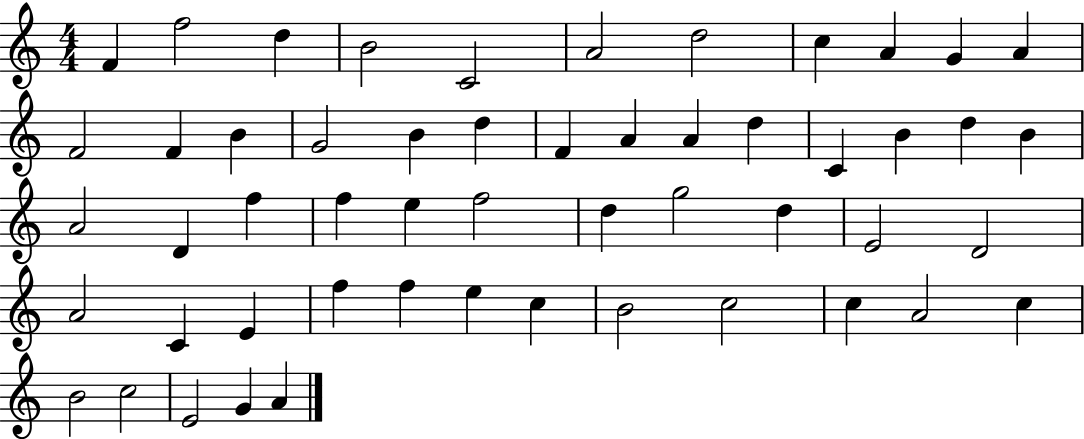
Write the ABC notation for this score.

X:1
T:
M:4/4
L:1/8
K:C
F2 f4 d2 | B4 C4 | A4 d4 | c2 A2 G2 A2 |
F4 F2 B2 | G4 B2 d2 | F2 A2 A2 d2 | C2 B2 d2 B2 |
A4 D2 f2 | f2 e2 f4 | d2 g4 d2 | E4 D4 |
A4 C2 E2 | f2 f2 e2 c2 | B4 c4 | c2 A4 c2 |
B4 c4 | E4 G2 A2 |]